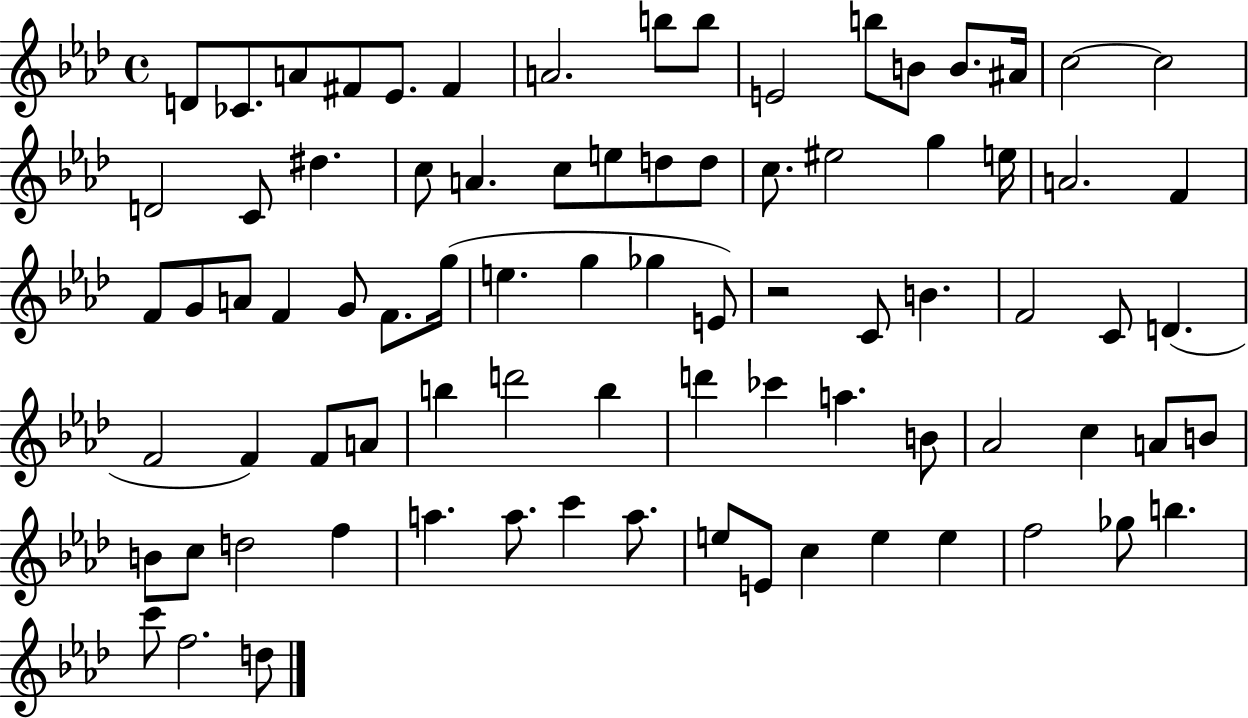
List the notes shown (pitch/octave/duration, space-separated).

D4/e Cb4/e. A4/e F#4/e Eb4/e. F#4/q A4/h. B5/e B5/e E4/h B5/e B4/e B4/e. A#4/s C5/h C5/h D4/h C4/e D#5/q. C5/e A4/q. C5/e E5/e D5/e D5/e C5/e. E#5/h G5/q E5/s A4/h. F4/q F4/e G4/e A4/e F4/q G4/e F4/e. G5/s E5/q. G5/q Gb5/q E4/e R/h C4/e B4/q. F4/h C4/e D4/q. F4/h F4/q F4/e A4/e B5/q D6/h B5/q D6/q Cb6/q A5/q. B4/e Ab4/h C5/q A4/e B4/e B4/e C5/e D5/h F5/q A5/q. A5/e. C6/q A5/e. E5/e E4/e C5/q E5/q E5/q F5/h Gb5/e B5/q. C6/e F5/h. D5/e